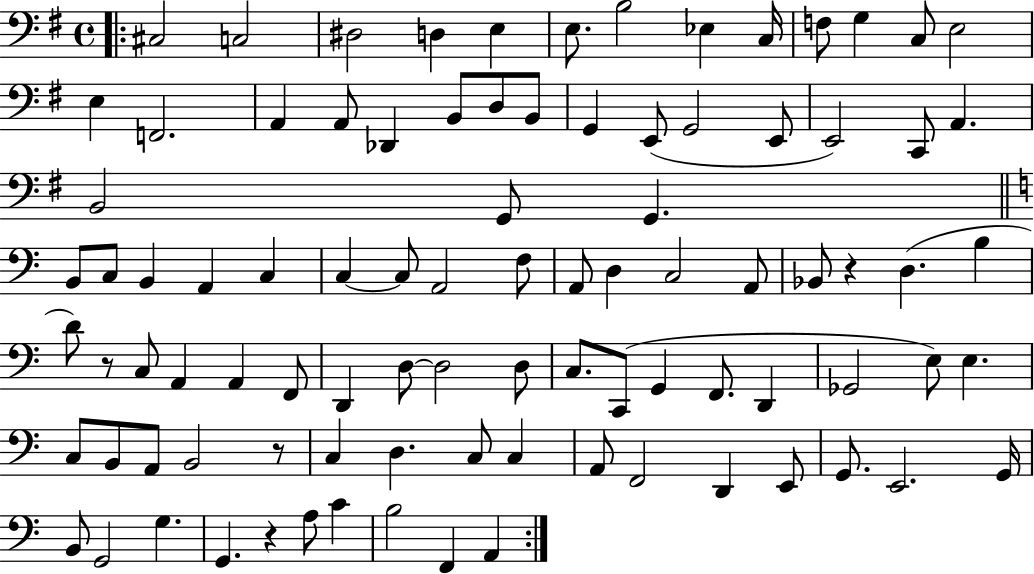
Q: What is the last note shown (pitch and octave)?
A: A2